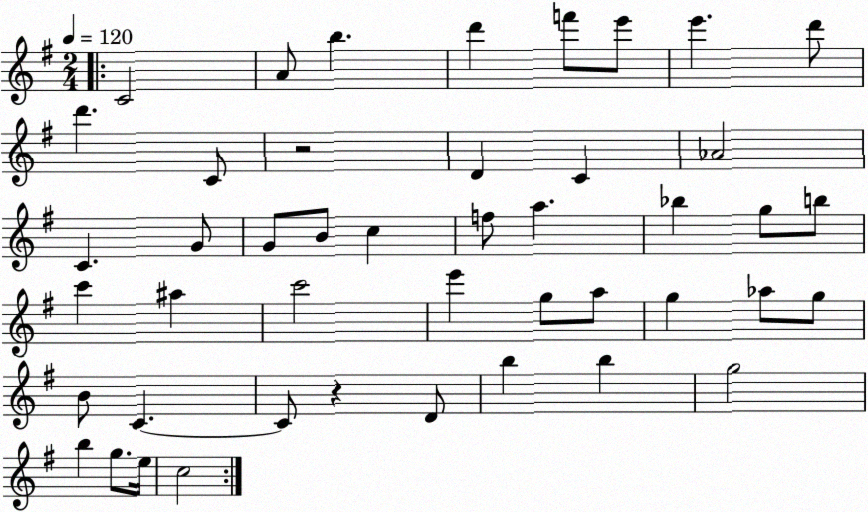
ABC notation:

X:1
T:
M:2/4
L:1/8
Q:1/4=120
K:G
|: C4 | A b3 | d'2 =f' e' | e'3 d' |
d'3 C | z4 | D2 C2 | _A4 |
C3 G | G B c2 | =f a3 | _b2 g =b |
c'2 ^a2 | c'4 | e'2 g a | g2 _a g |
B C3- | C z2 D | b2 b2 | g4 |
b2 g3/2 e/2 | c4 :|